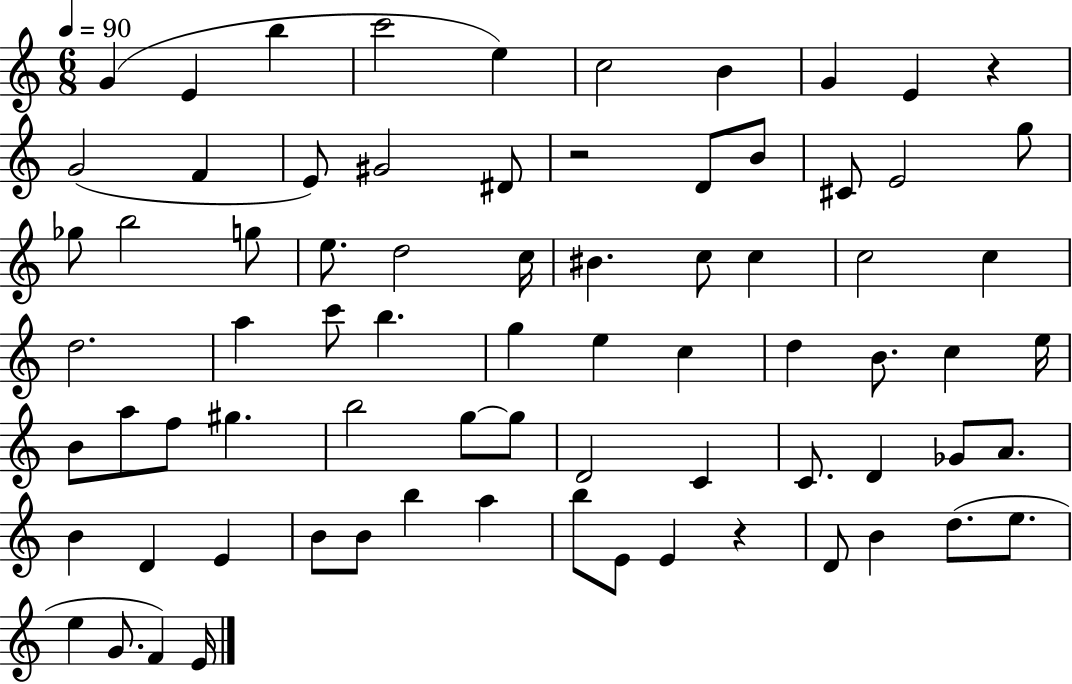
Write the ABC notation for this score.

X:1
T:
M:6/8
L:1/8
Q:1/4=90
K:C
(G2 E2 b2 | c'4 e2) | c4 B2 | G2 E2 z2 |
(G4 F2 | E) ^G4 ^D | z4 D B | ^C E4 g |
_g b4 =g | e3/2 d4 c/2 | ^B3 c c2 | c4 c2 |
d6 | a2 c' b3 | g2 e2 c2 | d2 B3/2 c2 e/2 |
B a f ^g3 | b4 g- g | D4 C2 | C3/2 D2 _G A3/2 |
B2 D2 E2 | B B b2 a2 | b E E2 z2 | D B2 (d3/2 e3/2 |
e2 G3/2 F2) E/2 |]